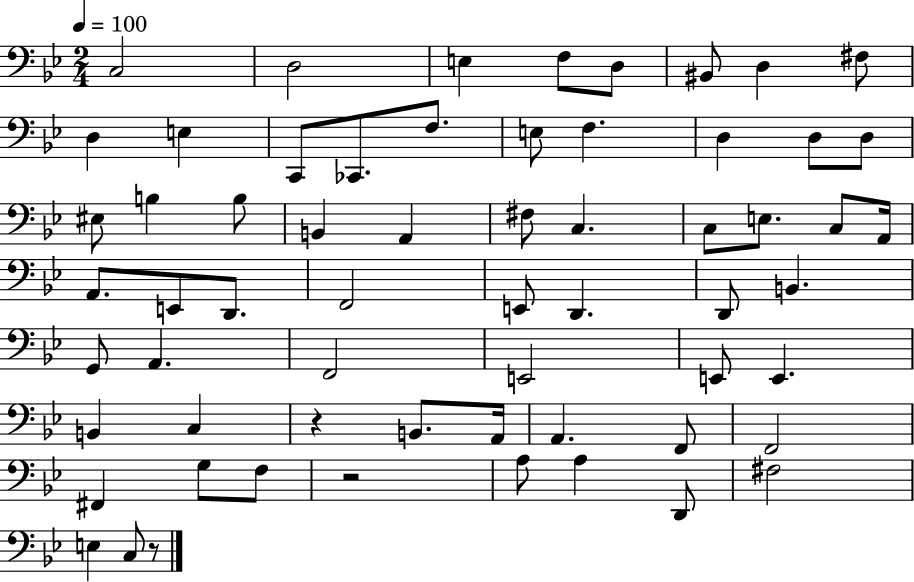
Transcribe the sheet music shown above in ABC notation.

X:1
T:
M:2/4
L:1/8
Q:1/4=100
K:Bb clef=bass
C,4 | D,4 | =E,2 F, D, | ^B,, D,2 ^F, |
D,2 =E,2 | C,, _C,,3/2 F,3/2 | =E, F,3 | D,2 D, D, |
^E, =B,2 =B, | =B,,2 A,,2 | ^F, C,3 | C, =E,3/2 C, A,,/2 |
A,,3/2 =E,, D,,3/2 | F,,4 | =E,, D,,3 | D,, =B,,3 |
G,, A,,3 | F,,4 | =E,,4 | =E,, =E,,3 |
=B,,2 C,2 | z2 =B,,3/2 A,,/2 | A,,3 F,, | F,,4 |
^F,,2 G, =F, | z4 | A, A,2 D,, | ^F,4 |
=E,2 C, z |]